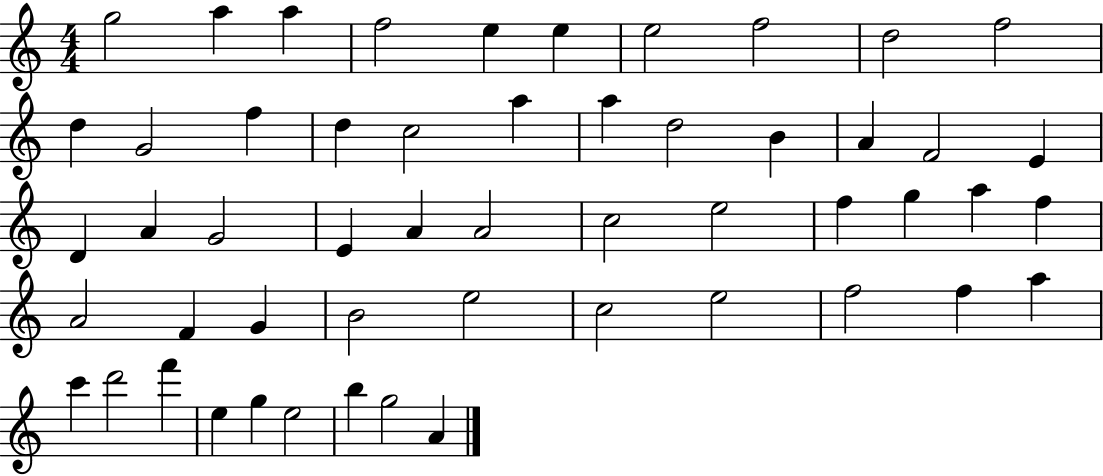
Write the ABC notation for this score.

X:1
T:
M:4/4
L:1/8
K:C
g4 a2 a2 | f4 e2 e2 | e4 f4 | d4 f4 |
d2 G4 f2 | d2 c4 a2 | a2 d4 B2 | A2 F4 E2 |
D2 A2 G4 | E2 A2 A4 | c4 e4 | f2 g2 a2 f2 |
A4 F2 G2 | B4 e4 | c4 e4 | f4 f2 a2 |
c'2 d'4 f'2 | e2 g2 e4 | b2 g4 A2 |]